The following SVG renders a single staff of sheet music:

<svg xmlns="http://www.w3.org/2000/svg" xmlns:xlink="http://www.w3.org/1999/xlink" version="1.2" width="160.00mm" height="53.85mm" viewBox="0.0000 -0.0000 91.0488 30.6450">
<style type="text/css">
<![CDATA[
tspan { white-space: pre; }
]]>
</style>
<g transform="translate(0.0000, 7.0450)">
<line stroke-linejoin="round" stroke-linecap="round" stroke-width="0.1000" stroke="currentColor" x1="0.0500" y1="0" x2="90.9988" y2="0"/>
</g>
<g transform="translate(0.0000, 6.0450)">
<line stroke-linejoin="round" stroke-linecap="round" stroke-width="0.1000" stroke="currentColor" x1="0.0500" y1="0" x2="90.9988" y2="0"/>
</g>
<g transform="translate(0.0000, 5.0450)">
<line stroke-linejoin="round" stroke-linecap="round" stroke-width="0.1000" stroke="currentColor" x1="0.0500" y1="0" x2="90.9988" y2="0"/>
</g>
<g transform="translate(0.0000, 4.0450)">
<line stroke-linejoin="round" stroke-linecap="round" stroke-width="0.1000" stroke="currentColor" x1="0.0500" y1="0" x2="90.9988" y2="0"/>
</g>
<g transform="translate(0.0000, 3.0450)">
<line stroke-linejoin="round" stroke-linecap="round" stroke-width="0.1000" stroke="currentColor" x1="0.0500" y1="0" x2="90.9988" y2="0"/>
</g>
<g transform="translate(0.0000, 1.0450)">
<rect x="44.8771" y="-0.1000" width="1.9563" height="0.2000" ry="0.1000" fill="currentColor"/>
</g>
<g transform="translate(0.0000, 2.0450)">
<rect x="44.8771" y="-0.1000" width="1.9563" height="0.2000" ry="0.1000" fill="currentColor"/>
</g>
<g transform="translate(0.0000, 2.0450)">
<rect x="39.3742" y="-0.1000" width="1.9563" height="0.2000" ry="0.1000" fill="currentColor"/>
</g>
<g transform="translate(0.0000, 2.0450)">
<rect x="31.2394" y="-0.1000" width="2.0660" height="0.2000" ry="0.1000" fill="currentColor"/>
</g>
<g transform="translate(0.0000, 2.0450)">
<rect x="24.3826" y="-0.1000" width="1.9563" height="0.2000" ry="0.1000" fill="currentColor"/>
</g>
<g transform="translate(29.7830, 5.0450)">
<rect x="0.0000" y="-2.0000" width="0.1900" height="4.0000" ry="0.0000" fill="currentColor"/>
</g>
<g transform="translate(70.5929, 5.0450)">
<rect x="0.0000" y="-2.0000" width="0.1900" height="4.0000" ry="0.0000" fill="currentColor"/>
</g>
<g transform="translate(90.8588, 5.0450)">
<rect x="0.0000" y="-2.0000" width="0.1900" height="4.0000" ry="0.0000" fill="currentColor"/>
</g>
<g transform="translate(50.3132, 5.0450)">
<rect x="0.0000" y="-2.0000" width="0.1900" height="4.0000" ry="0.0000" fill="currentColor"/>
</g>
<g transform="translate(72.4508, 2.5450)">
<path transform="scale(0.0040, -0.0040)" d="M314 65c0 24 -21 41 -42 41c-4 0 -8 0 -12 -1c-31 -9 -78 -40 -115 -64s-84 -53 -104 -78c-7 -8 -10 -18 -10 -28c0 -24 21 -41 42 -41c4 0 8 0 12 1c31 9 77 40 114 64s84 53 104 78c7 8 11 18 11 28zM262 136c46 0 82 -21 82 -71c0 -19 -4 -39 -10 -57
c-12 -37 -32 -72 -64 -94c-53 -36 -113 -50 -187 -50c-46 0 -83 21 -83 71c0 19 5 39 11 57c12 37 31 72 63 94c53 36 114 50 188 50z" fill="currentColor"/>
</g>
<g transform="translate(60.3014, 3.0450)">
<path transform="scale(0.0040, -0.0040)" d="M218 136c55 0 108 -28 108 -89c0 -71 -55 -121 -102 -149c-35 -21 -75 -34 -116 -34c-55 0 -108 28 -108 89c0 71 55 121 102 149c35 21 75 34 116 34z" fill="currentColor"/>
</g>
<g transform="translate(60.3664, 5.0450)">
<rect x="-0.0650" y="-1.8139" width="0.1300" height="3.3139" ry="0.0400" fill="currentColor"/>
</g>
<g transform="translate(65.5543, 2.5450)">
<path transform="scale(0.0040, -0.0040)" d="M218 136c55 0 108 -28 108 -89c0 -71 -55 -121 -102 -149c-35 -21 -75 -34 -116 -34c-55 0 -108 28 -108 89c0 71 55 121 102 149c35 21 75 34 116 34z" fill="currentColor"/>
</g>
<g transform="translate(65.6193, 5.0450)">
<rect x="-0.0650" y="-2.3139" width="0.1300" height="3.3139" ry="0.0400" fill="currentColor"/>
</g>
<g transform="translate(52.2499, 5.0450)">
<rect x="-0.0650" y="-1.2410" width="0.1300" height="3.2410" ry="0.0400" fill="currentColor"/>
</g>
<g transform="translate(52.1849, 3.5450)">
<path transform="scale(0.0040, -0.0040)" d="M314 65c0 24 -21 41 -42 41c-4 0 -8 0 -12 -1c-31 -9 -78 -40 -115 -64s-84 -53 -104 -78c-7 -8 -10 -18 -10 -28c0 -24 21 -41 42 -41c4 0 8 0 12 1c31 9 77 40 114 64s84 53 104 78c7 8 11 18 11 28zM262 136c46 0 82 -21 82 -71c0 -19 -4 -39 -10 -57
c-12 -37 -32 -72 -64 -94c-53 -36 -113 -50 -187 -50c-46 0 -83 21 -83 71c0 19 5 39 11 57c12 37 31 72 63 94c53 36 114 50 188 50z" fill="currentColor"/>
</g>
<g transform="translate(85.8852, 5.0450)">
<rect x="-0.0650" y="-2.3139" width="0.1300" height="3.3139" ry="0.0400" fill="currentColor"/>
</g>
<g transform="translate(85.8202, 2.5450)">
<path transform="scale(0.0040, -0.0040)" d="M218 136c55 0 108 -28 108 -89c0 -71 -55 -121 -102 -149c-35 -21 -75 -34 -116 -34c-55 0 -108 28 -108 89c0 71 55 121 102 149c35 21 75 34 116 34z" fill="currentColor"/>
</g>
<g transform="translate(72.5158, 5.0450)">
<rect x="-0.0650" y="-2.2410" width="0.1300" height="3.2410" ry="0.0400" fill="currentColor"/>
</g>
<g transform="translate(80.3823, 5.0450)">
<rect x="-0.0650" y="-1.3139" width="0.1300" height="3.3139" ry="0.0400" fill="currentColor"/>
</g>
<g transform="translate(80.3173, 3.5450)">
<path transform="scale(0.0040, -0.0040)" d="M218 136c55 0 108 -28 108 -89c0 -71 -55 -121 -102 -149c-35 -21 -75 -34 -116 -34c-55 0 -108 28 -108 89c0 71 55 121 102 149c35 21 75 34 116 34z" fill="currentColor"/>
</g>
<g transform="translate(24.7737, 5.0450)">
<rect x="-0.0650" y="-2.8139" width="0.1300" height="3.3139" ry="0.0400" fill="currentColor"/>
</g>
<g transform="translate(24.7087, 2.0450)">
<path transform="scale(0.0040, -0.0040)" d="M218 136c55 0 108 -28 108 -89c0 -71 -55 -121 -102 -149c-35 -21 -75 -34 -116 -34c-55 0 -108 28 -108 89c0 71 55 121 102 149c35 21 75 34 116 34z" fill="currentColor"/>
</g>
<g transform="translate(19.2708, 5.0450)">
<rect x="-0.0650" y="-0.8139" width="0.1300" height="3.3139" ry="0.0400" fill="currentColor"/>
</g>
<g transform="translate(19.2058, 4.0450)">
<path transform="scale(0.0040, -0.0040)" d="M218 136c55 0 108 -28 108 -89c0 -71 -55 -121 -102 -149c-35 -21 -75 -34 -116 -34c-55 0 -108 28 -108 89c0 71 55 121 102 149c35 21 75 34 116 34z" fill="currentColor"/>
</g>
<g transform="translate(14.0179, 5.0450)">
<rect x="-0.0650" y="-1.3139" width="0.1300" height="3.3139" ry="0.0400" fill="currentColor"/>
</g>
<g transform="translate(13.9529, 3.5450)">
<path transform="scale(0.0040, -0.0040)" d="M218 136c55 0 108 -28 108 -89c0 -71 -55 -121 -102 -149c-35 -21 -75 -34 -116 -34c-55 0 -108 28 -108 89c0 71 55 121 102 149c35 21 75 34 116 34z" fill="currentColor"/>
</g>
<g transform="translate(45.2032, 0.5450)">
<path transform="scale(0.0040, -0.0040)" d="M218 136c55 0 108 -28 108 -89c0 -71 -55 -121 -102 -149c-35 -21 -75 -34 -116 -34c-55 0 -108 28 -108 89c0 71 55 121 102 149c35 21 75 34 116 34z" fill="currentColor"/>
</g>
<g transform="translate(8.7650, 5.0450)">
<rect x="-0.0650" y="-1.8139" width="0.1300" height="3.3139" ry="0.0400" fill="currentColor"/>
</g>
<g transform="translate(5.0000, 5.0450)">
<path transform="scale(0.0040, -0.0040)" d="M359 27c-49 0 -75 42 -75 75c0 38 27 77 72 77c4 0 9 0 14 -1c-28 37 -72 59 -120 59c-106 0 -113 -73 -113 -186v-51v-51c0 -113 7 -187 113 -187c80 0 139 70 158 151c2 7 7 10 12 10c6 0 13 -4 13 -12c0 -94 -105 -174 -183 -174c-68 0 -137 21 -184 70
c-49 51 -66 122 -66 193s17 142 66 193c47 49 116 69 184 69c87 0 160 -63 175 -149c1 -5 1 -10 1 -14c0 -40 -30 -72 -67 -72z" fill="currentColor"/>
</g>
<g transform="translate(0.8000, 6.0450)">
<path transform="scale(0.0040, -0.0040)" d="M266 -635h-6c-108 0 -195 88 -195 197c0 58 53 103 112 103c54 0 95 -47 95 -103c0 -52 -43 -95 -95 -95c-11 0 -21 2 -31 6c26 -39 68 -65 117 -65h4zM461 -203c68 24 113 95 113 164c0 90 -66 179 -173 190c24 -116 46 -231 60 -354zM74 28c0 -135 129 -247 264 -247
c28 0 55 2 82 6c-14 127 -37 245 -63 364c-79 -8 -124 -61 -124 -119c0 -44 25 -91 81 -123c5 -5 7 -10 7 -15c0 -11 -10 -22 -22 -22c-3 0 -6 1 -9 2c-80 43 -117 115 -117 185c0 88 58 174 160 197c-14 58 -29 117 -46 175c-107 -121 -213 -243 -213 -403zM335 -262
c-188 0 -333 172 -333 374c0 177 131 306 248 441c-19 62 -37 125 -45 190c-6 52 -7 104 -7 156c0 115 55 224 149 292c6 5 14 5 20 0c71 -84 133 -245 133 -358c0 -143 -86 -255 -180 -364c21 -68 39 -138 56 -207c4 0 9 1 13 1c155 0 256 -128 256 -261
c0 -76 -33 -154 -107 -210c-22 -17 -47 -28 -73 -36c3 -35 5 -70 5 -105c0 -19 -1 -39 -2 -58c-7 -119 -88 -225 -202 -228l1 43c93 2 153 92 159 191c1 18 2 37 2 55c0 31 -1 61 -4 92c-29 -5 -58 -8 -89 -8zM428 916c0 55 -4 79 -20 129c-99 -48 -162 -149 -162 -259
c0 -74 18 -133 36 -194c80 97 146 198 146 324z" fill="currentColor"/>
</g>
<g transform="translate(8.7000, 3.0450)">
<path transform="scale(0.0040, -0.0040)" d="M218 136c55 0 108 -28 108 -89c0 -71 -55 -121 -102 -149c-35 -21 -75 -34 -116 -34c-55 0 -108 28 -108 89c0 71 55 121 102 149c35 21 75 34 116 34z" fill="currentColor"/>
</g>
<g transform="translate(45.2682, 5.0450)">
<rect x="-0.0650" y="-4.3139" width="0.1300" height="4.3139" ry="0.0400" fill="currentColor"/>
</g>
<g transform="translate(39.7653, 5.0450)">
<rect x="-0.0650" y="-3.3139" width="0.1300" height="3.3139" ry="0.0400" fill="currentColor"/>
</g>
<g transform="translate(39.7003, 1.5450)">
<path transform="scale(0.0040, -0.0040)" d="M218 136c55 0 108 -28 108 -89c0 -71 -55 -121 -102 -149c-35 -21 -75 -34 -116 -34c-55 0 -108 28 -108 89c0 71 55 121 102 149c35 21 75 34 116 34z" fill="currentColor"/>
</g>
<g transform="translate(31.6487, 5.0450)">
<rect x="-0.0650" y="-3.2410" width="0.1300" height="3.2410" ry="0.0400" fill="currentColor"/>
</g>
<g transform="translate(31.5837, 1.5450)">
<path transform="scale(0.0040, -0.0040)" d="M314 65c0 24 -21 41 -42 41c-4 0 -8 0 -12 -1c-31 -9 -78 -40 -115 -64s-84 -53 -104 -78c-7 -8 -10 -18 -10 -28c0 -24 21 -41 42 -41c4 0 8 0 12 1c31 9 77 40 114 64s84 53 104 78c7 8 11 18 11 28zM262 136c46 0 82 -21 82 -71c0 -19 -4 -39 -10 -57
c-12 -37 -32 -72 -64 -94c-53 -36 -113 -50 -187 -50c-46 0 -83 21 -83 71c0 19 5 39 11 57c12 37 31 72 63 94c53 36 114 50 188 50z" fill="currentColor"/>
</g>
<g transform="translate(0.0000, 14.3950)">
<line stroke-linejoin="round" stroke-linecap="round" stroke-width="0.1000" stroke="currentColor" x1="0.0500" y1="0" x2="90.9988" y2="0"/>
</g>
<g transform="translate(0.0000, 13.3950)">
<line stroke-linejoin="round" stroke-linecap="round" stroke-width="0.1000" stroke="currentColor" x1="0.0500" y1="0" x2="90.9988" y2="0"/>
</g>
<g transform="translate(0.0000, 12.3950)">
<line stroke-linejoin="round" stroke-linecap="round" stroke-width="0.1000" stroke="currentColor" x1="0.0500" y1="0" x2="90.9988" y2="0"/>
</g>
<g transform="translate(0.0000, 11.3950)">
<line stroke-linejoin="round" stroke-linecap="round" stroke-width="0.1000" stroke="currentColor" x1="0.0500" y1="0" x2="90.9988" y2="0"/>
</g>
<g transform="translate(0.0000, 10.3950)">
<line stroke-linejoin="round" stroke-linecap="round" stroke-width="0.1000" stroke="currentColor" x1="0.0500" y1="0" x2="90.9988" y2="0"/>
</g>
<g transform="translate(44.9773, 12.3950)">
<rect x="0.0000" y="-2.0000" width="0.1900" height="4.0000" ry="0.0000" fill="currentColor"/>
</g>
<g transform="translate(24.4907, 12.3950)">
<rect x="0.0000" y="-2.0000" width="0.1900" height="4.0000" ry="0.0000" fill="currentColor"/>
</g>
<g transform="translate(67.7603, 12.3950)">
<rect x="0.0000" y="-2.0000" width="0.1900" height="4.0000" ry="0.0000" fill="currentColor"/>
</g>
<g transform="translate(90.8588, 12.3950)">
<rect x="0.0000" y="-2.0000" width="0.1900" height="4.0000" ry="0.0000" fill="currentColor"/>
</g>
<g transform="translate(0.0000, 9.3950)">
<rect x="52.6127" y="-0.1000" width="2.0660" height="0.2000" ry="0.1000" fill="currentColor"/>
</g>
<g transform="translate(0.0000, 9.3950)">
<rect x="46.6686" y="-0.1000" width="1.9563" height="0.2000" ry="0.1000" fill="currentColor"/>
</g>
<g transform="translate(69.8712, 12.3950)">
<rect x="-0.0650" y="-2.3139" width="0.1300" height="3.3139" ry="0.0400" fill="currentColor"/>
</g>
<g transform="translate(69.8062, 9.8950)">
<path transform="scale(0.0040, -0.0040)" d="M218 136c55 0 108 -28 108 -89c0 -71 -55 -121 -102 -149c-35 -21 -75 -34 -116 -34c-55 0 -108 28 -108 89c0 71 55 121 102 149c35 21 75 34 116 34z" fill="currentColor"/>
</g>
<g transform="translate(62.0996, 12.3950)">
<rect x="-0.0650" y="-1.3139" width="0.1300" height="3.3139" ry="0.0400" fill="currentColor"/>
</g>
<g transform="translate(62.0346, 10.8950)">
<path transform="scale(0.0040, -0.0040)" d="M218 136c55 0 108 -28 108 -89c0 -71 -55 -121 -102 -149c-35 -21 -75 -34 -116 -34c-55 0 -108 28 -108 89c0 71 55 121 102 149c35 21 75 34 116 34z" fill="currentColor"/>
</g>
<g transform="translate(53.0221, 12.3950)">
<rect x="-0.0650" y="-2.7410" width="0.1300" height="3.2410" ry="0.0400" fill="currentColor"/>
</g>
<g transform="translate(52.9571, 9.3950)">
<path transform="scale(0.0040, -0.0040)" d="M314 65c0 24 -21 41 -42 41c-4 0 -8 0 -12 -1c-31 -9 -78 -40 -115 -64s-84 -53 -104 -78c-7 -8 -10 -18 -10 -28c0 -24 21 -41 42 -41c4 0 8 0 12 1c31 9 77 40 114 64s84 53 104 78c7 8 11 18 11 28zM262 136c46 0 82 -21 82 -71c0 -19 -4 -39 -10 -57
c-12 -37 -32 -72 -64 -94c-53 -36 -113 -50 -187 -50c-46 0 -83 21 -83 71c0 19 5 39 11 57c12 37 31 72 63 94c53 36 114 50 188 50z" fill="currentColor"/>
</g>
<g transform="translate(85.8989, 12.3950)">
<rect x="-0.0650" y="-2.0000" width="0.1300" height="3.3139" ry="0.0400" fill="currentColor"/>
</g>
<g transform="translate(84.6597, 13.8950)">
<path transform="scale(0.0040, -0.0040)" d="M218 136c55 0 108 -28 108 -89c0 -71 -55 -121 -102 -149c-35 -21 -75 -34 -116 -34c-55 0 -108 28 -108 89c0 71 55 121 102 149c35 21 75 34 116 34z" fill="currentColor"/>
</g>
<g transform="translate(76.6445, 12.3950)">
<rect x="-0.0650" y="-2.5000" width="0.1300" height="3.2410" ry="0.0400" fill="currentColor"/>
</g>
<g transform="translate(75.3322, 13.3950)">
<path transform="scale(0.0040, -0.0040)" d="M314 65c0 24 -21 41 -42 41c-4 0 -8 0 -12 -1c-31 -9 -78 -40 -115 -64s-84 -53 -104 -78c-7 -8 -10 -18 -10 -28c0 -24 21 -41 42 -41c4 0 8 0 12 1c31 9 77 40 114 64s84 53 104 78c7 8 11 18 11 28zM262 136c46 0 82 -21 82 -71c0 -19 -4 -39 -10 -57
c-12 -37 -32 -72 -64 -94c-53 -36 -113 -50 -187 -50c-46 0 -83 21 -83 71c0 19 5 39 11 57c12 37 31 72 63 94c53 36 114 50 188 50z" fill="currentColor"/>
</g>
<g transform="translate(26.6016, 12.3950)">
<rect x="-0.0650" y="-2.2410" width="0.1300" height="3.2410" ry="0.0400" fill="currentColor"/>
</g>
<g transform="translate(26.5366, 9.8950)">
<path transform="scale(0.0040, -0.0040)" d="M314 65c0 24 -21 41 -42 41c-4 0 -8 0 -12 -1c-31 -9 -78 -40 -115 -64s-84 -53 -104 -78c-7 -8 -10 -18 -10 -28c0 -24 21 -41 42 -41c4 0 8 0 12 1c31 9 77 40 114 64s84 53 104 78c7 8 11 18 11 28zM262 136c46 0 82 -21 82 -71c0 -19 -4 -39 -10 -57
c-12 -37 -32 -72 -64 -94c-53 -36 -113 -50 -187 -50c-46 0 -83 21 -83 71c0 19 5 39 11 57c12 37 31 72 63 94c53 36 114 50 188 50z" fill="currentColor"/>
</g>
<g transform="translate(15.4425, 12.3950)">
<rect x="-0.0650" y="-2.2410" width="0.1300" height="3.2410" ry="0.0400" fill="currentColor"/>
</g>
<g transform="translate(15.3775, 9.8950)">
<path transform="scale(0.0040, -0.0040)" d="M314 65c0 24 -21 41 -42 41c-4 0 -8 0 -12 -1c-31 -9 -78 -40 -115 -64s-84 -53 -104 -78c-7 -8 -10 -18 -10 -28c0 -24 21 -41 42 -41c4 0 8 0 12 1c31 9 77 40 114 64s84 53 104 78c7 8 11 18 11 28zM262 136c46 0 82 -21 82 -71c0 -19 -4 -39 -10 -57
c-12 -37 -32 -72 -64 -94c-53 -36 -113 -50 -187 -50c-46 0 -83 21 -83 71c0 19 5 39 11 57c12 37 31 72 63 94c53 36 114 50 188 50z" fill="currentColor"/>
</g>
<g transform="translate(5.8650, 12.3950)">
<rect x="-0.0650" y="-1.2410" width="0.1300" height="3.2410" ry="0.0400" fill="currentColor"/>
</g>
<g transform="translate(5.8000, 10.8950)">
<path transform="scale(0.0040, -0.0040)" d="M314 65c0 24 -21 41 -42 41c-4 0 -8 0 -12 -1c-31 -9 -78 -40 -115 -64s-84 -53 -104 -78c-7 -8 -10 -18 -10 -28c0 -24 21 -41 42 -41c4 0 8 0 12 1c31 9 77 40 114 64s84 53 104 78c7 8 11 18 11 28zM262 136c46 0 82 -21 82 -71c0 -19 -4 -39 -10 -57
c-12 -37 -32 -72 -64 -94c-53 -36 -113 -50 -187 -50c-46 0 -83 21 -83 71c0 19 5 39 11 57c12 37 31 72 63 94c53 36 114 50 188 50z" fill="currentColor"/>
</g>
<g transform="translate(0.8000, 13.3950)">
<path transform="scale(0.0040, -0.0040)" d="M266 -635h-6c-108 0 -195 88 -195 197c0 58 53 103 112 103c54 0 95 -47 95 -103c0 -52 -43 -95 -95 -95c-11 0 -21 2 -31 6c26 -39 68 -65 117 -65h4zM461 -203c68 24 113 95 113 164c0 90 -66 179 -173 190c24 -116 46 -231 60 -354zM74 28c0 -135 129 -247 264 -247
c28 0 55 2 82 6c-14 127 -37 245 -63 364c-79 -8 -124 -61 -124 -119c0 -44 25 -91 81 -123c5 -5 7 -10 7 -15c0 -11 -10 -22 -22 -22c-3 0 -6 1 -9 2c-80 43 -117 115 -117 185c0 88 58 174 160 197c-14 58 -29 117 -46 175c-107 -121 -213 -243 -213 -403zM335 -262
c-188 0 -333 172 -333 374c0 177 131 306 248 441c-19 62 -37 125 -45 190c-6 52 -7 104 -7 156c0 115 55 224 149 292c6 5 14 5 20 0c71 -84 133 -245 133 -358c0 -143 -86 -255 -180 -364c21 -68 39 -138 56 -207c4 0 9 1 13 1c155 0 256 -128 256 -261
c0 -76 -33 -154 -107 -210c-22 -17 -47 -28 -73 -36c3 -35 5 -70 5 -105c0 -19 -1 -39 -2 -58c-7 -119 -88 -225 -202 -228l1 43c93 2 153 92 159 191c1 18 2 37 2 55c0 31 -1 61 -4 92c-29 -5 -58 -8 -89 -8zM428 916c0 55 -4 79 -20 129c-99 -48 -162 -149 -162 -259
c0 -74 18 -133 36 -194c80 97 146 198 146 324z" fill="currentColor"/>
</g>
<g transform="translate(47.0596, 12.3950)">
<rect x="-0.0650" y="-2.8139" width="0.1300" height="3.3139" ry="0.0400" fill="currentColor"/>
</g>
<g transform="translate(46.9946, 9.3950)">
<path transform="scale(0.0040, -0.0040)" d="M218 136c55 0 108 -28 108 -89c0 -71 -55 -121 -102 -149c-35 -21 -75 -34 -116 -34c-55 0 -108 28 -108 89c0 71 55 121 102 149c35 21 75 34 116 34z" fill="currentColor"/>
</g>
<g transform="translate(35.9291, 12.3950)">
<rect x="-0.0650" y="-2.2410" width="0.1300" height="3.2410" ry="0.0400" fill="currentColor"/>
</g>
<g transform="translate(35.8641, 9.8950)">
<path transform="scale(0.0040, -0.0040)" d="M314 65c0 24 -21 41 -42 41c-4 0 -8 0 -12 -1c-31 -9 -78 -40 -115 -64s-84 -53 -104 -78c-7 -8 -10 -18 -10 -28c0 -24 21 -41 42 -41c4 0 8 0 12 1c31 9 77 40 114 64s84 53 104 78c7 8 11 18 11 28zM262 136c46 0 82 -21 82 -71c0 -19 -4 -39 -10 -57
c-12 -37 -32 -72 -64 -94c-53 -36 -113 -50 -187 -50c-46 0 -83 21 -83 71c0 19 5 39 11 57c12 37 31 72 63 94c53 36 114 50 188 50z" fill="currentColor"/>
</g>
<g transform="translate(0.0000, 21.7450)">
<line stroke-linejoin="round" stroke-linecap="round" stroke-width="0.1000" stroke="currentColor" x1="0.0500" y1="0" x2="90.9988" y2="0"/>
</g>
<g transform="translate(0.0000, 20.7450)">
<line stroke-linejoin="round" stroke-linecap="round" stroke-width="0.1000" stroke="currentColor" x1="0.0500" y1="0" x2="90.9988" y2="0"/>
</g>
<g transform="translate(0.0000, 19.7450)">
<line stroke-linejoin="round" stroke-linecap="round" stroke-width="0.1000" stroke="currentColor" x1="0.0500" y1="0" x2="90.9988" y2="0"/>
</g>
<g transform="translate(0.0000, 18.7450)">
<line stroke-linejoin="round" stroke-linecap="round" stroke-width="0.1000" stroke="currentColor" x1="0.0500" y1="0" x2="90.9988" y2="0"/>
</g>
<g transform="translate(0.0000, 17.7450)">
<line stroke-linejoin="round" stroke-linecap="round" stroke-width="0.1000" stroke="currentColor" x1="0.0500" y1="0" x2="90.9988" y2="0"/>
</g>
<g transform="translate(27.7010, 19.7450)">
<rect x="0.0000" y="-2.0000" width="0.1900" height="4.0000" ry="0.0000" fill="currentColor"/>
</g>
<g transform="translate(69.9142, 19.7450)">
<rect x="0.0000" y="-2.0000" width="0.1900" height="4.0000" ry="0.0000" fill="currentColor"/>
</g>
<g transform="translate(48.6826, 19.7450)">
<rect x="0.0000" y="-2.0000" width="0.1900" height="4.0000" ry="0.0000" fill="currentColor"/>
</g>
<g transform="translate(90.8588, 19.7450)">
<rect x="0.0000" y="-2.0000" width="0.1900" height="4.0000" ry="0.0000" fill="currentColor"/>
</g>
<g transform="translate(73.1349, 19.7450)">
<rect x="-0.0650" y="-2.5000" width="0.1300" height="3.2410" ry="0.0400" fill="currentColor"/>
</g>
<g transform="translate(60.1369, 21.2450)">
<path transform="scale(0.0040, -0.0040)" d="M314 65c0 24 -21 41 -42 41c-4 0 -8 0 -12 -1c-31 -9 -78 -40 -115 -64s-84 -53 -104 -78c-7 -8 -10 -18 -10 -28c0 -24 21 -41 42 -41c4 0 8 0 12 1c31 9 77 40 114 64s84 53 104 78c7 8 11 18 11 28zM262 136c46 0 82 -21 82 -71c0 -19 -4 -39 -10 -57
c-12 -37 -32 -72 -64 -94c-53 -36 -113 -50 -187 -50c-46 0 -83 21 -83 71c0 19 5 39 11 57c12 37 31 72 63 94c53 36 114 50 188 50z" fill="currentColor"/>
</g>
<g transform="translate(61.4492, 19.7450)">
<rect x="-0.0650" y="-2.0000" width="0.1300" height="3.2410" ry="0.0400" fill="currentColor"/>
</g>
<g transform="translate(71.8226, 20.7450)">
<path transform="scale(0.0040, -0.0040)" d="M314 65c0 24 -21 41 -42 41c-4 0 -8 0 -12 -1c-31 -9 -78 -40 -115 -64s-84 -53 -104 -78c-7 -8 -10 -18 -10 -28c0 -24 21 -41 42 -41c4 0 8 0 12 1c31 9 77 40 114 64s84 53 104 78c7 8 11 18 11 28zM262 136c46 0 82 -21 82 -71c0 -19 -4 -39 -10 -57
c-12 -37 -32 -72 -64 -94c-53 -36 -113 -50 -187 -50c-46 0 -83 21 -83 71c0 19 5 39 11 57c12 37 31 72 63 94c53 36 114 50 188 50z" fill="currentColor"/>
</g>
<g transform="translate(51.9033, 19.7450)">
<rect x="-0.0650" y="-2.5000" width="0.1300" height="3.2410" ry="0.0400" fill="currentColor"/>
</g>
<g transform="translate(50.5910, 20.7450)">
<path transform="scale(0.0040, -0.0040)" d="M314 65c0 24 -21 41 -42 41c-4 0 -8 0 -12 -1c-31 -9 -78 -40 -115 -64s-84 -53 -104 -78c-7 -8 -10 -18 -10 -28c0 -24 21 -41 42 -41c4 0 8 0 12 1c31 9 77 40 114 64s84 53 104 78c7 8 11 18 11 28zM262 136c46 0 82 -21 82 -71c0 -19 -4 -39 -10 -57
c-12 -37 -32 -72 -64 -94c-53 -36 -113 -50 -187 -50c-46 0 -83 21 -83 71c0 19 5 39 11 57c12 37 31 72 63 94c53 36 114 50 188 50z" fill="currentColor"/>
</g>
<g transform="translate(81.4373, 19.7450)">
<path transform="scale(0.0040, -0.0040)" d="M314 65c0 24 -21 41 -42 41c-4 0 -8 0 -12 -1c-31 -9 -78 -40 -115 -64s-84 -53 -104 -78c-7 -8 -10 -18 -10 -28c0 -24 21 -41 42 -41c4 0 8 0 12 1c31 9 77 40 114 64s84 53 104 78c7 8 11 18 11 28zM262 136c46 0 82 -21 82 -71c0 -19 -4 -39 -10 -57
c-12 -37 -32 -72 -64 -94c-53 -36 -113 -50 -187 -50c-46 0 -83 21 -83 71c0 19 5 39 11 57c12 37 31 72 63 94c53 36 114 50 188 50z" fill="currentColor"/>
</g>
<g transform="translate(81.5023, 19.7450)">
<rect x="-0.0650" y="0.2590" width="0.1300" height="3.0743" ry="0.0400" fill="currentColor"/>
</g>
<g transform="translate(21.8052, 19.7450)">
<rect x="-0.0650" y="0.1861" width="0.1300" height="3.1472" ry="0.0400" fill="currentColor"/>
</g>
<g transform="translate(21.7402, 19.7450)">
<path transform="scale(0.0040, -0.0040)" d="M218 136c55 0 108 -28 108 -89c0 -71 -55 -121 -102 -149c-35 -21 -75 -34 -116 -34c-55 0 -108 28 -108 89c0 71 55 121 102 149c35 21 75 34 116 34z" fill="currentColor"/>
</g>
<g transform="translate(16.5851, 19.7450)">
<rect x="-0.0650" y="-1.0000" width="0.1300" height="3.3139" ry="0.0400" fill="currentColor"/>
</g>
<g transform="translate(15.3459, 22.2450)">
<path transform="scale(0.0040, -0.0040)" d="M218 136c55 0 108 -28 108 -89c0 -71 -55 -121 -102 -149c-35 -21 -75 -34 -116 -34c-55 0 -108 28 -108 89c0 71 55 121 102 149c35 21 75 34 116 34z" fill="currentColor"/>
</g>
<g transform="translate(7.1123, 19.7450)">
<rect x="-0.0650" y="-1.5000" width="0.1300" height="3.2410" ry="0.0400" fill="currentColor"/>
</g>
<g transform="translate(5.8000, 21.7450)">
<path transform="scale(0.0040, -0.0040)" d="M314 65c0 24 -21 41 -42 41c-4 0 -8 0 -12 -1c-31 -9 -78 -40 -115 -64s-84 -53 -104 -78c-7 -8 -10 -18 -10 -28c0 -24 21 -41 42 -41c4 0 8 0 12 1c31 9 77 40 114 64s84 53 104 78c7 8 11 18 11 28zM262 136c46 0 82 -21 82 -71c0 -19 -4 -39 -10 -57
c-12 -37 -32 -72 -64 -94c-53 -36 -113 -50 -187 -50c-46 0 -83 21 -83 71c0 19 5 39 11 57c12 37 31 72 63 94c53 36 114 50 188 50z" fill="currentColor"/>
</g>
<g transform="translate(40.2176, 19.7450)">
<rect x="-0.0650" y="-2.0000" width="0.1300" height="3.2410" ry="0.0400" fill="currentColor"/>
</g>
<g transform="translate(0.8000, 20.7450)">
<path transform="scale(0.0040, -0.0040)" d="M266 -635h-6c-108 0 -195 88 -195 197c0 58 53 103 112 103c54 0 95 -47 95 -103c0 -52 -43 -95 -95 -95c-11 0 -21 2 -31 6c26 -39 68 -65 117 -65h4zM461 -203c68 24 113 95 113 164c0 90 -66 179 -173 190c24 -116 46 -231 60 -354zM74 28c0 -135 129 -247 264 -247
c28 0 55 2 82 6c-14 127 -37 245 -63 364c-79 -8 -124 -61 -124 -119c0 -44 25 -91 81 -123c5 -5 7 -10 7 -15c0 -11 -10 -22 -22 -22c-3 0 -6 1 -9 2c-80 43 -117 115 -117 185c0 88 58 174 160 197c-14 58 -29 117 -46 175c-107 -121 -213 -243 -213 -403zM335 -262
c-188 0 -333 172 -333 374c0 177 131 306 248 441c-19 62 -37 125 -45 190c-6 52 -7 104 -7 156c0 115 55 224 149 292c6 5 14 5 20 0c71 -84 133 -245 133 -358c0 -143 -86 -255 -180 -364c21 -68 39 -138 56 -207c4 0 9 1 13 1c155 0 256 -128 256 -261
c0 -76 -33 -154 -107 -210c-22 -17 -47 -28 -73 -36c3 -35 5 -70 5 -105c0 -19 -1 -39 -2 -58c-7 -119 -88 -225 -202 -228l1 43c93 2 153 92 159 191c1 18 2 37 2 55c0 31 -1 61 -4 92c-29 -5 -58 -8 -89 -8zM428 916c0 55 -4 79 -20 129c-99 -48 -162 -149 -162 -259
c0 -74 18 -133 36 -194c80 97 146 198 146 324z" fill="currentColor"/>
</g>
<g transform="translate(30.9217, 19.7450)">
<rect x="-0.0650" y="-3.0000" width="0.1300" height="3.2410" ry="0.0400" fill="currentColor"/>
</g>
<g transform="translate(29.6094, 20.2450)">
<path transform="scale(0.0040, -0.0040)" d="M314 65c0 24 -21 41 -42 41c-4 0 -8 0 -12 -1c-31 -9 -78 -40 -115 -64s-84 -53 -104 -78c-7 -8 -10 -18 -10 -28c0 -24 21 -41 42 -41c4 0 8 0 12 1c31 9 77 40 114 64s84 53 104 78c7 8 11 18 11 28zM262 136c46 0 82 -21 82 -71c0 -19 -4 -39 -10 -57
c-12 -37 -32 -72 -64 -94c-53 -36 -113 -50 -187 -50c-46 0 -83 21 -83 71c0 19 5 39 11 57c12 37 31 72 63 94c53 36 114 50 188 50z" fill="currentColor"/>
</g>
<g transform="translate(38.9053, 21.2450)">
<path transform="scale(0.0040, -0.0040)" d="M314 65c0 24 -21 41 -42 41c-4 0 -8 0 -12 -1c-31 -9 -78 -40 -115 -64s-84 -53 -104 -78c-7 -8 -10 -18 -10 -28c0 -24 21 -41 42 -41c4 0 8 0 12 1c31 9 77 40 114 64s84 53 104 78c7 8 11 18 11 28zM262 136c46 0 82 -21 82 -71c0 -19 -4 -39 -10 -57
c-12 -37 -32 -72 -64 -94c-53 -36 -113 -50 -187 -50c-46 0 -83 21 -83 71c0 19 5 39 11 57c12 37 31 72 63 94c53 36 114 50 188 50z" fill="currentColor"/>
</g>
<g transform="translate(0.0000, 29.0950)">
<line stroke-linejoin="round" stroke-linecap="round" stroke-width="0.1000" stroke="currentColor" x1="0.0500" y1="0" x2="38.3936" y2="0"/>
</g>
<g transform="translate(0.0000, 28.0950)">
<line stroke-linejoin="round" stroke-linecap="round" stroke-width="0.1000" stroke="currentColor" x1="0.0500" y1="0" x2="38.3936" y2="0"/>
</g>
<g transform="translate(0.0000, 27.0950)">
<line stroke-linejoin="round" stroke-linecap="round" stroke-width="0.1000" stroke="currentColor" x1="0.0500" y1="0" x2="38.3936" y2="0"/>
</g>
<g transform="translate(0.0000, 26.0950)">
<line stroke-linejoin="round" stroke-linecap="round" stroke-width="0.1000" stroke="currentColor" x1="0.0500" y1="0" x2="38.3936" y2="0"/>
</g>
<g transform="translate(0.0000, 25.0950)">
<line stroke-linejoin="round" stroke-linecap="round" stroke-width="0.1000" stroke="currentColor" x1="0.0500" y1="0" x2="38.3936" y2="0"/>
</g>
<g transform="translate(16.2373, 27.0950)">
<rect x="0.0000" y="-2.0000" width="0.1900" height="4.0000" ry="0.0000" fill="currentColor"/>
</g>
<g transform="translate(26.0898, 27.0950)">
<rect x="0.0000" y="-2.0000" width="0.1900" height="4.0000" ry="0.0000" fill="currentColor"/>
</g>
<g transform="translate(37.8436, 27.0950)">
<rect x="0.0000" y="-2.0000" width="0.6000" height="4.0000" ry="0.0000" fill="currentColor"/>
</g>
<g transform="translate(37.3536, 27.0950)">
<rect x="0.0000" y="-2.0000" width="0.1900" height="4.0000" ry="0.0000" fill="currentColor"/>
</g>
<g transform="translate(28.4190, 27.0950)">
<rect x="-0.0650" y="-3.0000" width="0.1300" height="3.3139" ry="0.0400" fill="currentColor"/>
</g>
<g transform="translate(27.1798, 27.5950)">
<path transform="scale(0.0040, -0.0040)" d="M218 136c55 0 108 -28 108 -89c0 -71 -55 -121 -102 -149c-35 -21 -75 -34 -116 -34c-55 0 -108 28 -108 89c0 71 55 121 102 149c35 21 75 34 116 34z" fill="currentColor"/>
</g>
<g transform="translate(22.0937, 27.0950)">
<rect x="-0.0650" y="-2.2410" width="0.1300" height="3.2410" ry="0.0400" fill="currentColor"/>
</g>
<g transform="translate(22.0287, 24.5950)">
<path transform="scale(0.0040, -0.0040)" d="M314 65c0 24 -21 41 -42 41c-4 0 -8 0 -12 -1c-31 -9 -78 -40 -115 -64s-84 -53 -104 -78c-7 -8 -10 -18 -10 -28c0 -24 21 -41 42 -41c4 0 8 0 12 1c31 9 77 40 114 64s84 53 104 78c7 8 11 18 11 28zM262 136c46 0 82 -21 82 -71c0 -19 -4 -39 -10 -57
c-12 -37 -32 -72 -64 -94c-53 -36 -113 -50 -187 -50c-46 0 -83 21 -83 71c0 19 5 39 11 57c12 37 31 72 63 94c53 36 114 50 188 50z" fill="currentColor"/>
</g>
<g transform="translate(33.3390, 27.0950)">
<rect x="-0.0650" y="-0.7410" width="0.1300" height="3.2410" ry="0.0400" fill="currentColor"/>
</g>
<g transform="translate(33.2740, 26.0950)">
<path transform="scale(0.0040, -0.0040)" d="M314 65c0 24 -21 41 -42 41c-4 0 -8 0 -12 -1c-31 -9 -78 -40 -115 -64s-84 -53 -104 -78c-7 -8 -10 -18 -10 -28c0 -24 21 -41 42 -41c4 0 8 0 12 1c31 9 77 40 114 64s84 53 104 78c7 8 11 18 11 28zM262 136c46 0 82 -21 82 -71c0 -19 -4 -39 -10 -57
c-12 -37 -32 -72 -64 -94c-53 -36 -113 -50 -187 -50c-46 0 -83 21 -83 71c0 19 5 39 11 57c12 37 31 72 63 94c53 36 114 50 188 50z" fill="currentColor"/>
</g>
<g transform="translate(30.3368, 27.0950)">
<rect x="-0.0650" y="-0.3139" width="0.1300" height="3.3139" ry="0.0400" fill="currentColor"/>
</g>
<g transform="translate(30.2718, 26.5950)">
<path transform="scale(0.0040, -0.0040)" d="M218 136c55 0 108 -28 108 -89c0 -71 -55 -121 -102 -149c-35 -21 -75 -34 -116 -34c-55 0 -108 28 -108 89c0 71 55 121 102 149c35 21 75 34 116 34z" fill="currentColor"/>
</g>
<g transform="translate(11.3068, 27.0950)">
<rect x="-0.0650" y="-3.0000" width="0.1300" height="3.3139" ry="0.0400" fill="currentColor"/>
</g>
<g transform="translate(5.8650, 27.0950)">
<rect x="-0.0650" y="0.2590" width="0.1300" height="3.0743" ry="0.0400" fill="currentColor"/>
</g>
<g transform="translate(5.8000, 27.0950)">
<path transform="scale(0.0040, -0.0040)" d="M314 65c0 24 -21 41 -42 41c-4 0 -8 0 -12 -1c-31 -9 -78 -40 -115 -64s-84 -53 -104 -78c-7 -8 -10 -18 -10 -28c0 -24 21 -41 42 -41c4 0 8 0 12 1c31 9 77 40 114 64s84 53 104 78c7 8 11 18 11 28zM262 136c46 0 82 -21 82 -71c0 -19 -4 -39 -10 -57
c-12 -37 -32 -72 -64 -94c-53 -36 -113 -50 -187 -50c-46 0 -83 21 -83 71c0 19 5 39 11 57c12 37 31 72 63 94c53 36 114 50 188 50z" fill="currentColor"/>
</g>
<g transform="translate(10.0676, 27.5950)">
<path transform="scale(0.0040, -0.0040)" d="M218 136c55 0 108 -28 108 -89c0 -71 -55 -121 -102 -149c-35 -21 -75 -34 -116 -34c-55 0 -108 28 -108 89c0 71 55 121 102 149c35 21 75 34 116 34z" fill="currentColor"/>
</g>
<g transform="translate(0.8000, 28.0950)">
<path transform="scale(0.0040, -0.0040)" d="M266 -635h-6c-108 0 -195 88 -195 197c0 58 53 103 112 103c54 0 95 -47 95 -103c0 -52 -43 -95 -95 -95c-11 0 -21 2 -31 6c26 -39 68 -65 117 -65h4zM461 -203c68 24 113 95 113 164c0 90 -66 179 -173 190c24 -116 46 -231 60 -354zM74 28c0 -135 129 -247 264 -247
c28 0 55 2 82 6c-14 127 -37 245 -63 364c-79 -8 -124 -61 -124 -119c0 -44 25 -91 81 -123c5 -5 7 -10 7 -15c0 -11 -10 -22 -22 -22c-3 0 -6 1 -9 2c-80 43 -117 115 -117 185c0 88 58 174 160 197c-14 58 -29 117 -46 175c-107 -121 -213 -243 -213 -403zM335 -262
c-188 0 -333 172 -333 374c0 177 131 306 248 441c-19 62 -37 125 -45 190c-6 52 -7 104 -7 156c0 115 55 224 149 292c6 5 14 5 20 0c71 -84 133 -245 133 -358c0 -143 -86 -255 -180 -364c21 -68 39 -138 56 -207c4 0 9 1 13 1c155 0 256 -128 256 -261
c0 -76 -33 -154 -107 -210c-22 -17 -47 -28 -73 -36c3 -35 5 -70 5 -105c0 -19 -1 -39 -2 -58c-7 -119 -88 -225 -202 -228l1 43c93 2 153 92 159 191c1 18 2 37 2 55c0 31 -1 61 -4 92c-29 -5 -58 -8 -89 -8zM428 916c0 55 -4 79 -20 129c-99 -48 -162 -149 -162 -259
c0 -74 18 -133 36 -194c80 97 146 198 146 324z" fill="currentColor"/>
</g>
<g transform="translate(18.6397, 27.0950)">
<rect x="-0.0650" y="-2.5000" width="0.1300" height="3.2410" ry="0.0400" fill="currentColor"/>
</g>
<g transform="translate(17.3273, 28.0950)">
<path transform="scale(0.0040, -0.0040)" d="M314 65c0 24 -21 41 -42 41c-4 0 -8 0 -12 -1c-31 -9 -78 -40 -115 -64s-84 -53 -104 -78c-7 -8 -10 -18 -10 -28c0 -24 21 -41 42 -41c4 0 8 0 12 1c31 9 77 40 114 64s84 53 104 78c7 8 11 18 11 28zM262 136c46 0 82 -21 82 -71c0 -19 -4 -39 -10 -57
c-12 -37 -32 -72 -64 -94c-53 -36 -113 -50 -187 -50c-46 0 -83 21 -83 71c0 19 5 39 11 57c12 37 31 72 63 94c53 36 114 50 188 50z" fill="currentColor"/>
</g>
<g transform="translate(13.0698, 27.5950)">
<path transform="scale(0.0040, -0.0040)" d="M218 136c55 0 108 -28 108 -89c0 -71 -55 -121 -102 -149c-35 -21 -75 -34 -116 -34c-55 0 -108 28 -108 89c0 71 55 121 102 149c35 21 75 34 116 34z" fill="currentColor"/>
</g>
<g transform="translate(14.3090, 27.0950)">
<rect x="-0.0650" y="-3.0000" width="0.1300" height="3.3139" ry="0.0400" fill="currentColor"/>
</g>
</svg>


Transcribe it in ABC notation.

X:1
T:
M:C
L:1/8
K:C
f2 e2 d2 a2 | b4 b2 d'2 | e4 f2 g2 | g4 e2 g2 |
e4 g4 | g4 g4 | a2 a4 e2 | g2 G4 F2 |
E4 D2 B2 | A4 F4 | G4 F4 | G4 B4 |
B4 A2 A2 | G4 g4 | A2 c2 d4 |]